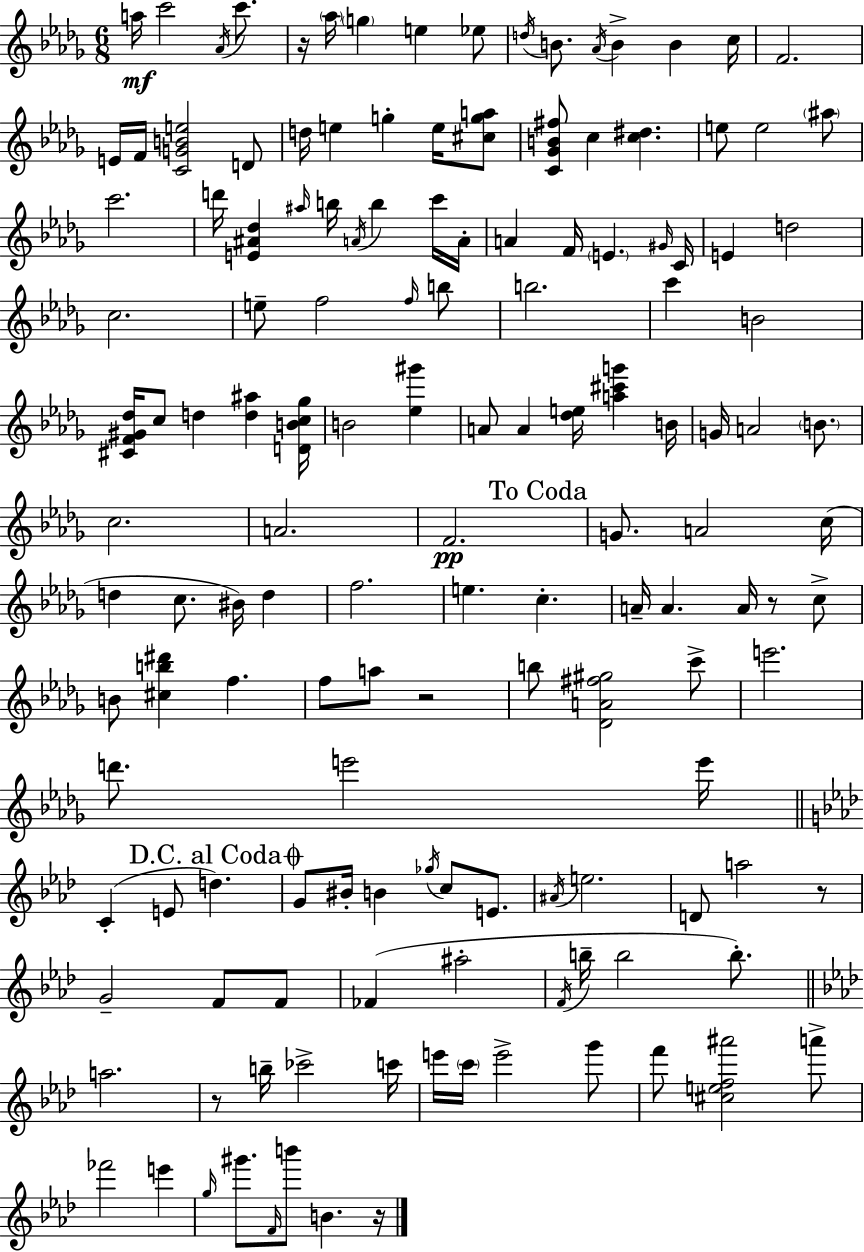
A5/s C6/h {Ab4/s} C6/e. R/s Ab5/s G5/q E5/q Eb5/e {D5/s} B4/e. {Ab4/s} B4/q B4/q C5/s F4/h. E4/s F4/s [C4,G4,B4,E5]/h D4/e D5/s E5/q G5/q E5/s [C#5,G5,A5]/e [C4,Gb4,B4,F#5]/e C5/q [C5,D#5]/q. E5/e E5/h A#5/e C6/h. D6/s [E4,A#4,Db5]/q {A#5/s} B5/s {A4/s} B5/q C6/s A4/s A4/q F4/s E4/q. {G#4/s} C4/s E4/q D5/h C5/h. E5/e F5/h {F5/s} B5/e B5/h. C6/q B4/h [C#4,F4,G#4,Db5]/s C5/e D5/q [D5,A#5]/q [D4,B4,C5,Gb5]/s B4/h [Eb5,G#6]/q A4/e A4/q [Db5,E5]/s [A5,C#6,G6]/q B4/s G4/s A4/h B4/e. C5/h. A4/h. F4/h. G4/e. A4/h C5/s D5/q C5/e. B#4/s D5/q F5/h. E5/q. C5/q. A4/s A4/q. A4/s R/e C5/e B4/e [C#5,B5,D#6]/q F5/q. F5/e A5/e R/h B5/e [Db4,A4,F#5,G#5]/h C6/e E6/h. D6/e. E6/h E6/s C4/q E4/e D5/q. G4/e B#4/s B4/q {Gb5/s} C5/e E4/e. {A#4/s} E5/h. D4/e A5/h R/e G4/h F4/e F4/e Fb4/q A#5/h {F4/s} B5/s B5/h B5/e. A5/h. R/e B5/s Cb6/h C6/s E6/s C6/s E6/h G6/e F6/e [C#5,E5,F5,A#6]/h A6/e Fb6/h E6/q {G5/s} G#6/e. {F4/s} B6/e B4/q. R/s